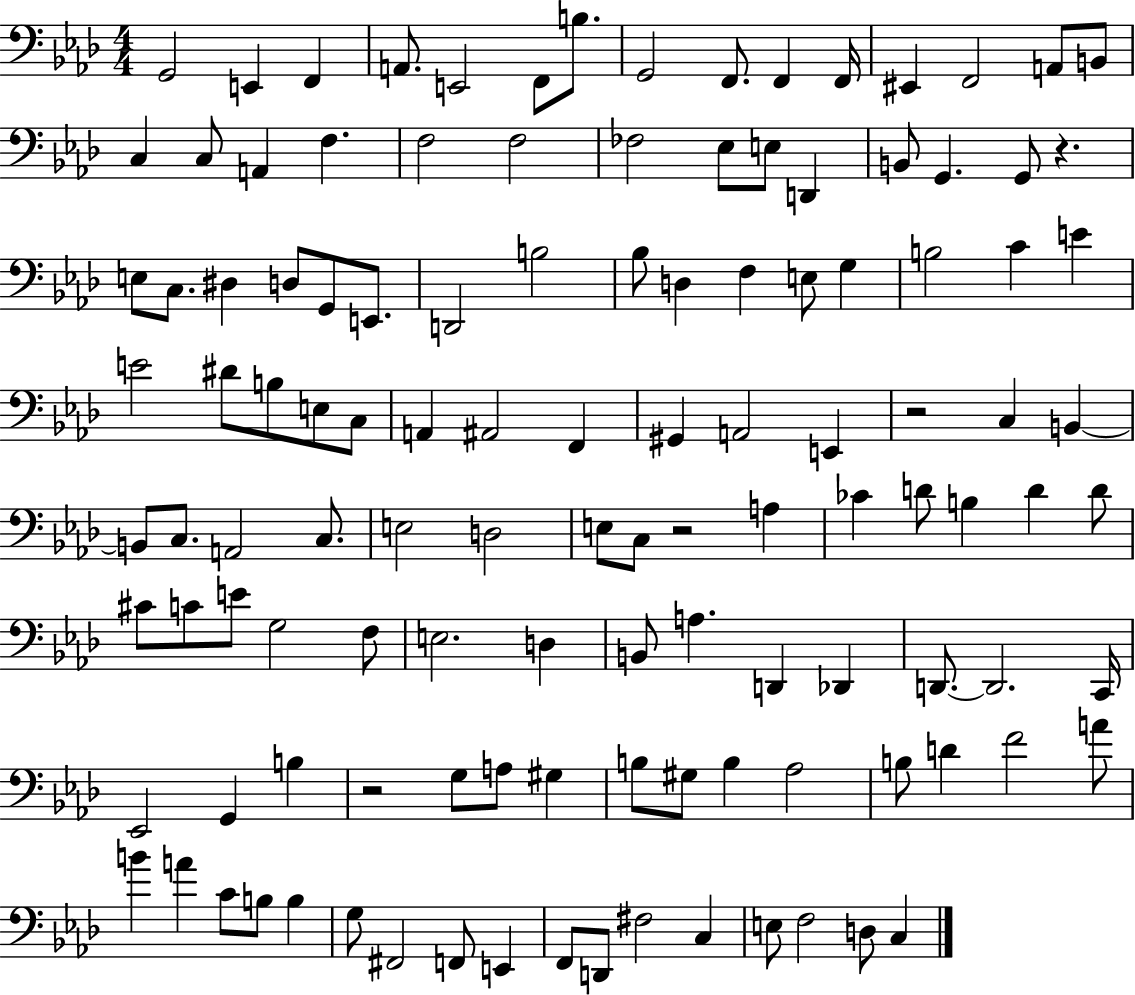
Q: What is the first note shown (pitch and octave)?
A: G2